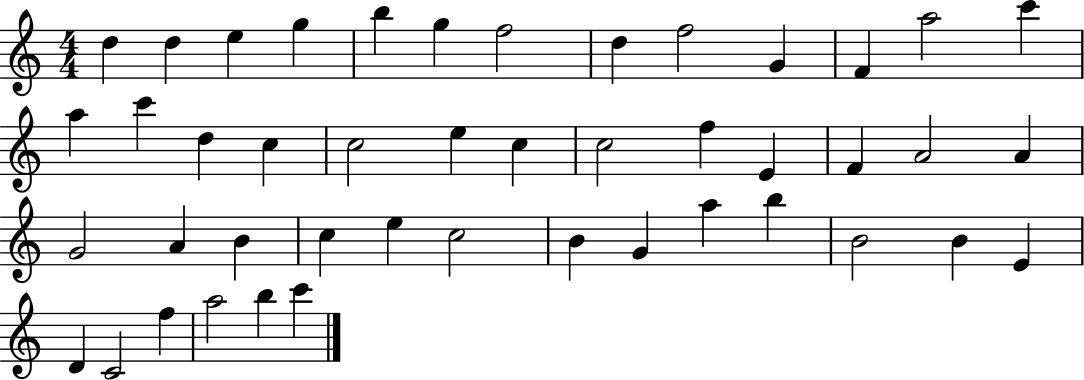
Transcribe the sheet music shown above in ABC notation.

X:1
T:
M:4/4
L:1/8
K:C
d2 d2 e2 g2 | b2 g2 f4 | d2 f4 G2 | F2 a4 c'2 |
a2 c'2 d2 c2 | c4 e2 c2 | c4 f2 E2 | F2 A4 A2 |
G4 A2 B2 | c2 e2 c4 | B2 G2 a2 b2 | B4 B2 E2 |
D2 C4 f2 | a4 b2 c'2 |]